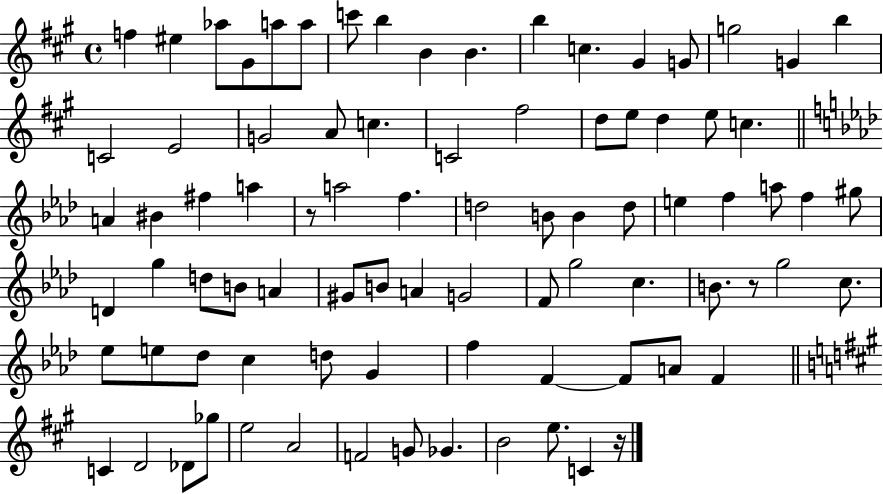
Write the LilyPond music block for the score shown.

{
  \clef treble
  \time 4/4
  \defaultTimeSignature
  \key a \major
  f''4 eis''4 aes''8 gis'8 a''8 a''8 | c'''8 b''4 b'4 b'4. | b''4 c''4. gis'4 g'8 | g''2 g'4 b''4 | \break c'2 e'2 | g'2 a'8 c''4. | c'2 fis''2 | d''8 e''8 d''4 e''8 c''4. | \break \bar "||" \break \key f \minor a'4 bis'4 fis''4 a''4 | r8 a''2 f''4. | d''2 b'8 b'4 d''8 | e''4 f''4 a''8 f''4 gis''8 | \break d'4 g''4 d''8 b'8 a'4 | gis'8 b'8 a'4 g'2 | f'8 g''2 c''4. | b'8. r8 g''2 c''8. | \break ees''8 e''8 des''8 c''4 d''8 g'4 | f''4 f'4~ f'8 a'8 f'4 | \bar "||" \break \key a \major c'4 d'2 des'8 ges''8 | e''2 a'2 | f'2 g'8 ges'4. | b'2 e''8. c'4 r16 | \break \bar "|."
}